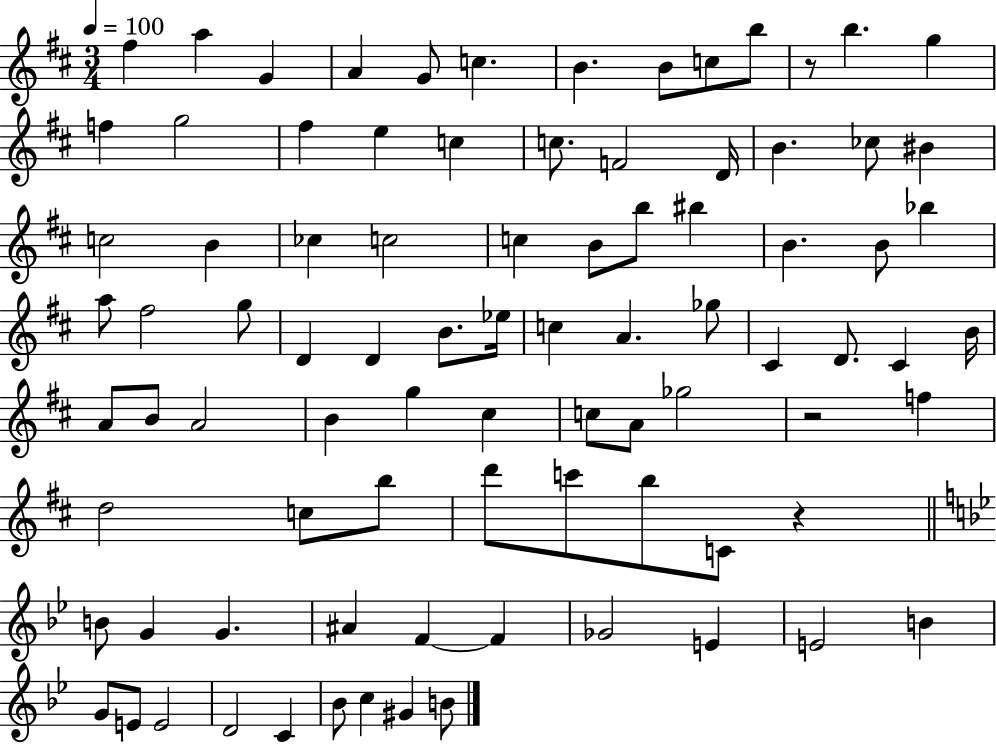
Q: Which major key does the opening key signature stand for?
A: D major